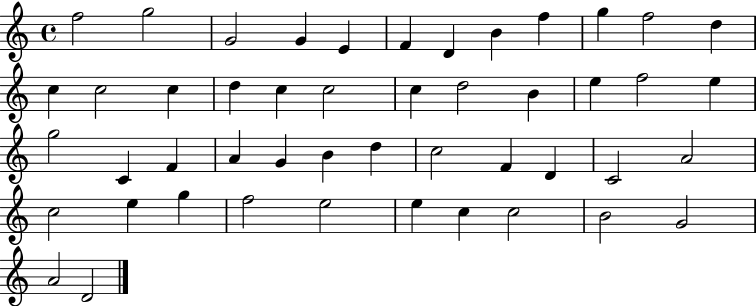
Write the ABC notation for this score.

X:1
T:
M:C
L:1/8
K:C
f4 g4 | G4 G2 E2 | F2 D2 B2 f2 | g2 f4 d2 |
c2 c4 c2 | d2 c2 c4 | c2 d4 B2 | e2 f4 e2 |
g4 C2 F2 | A2 G2 B2 d2 | c4 F2 D2 | C4 A4 |
c4 e2 g2 | f4 e4 | e2 c2 c4 | B4 G4 |
A4 D4 |]